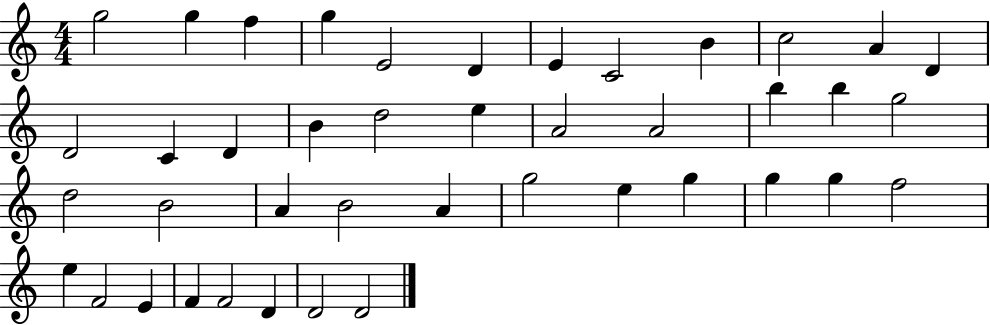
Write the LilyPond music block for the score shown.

{
  \clef treble
  \numericTimeSignature
  \time 4/4
  \key c \major
  g''2 g''4 f''4 | g''4 e'2 d'4 | e'4 c'2 b'4 | c''2 a'4 d'4 | \break d'2 c'4 d'4 | b'4 d''2 e''4 | a'2 a'2 | b''4 b''4 g''2 | \break d''2 b'2 | a'4 b'2 a'4 | g''2 e''4 g''4 | g''4 g''4 f''2 | \break e''4 f'2 e'4 | f'4 f'2 d'4 | d'2 d'2 | \bar "|."
}